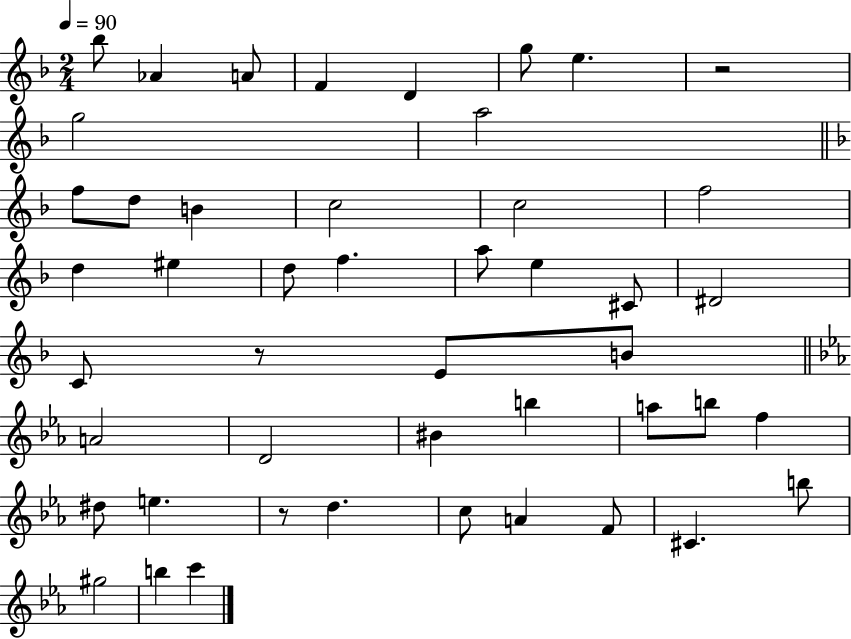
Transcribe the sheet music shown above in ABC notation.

X:1
T:
M:2/4
L:1/8
Q:1/4=90
K:F
b _A2 =A | F2 D2 | g e3 | z4 |
g4 | a4 ||
K:Dm
f d =B2 | c4 | c4 | f4 |
d2 ^e2 | d f3 | a e2 ^C | ^D4 |
C z E =B ||
K:Cm
=A4 | D4 | ^B2 =b2 | =a =b f2 |
^d =e3 | z d3 | c =A2 F | ^C3 =b |
^g4 | =b2 c'2 |]